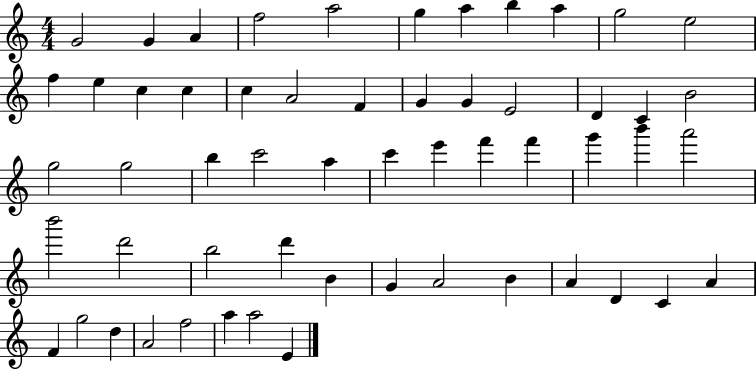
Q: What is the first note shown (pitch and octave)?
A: G4